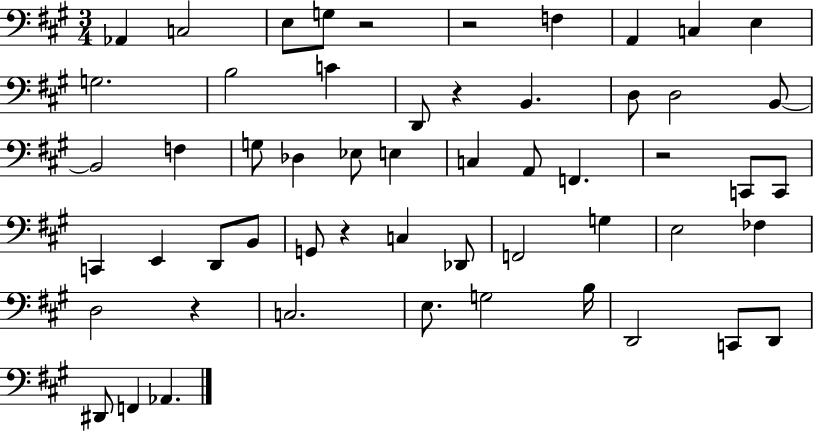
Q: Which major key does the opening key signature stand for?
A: A major